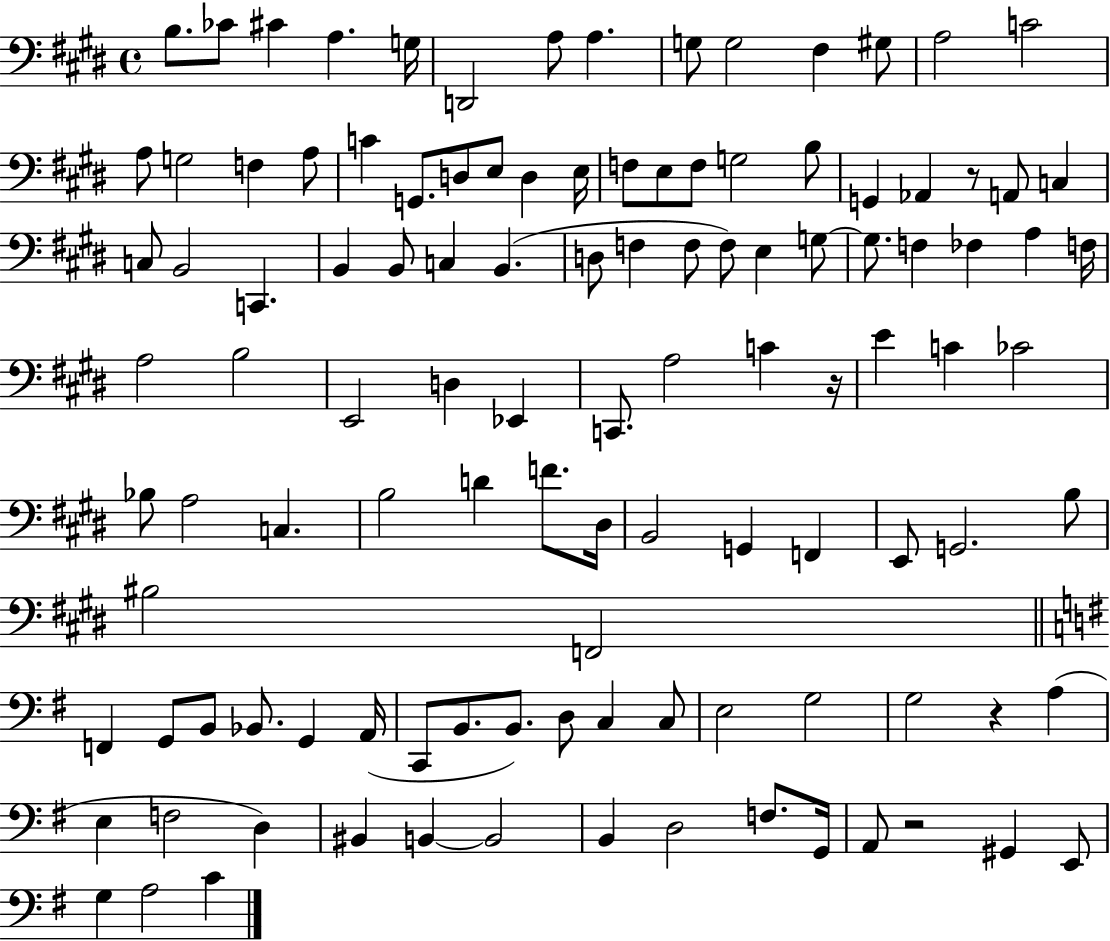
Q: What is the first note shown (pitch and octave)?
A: B3